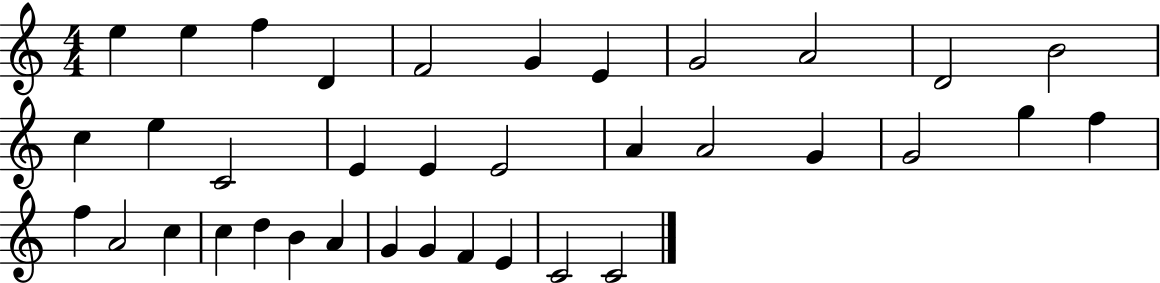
{
  \clef treble
  \numericTimeSignature
  \time 4/4
  \key c \major
  e''4 e''4 f''4 d'4 | f'2 g'4 e'4 | g'2 a'2 | d'2 b'2 | \break c''4 e''4 c'2 | e'4 e'4 e'2 | a'4 a'2 g'4 | g'2 g''4 f''4 | \break f''4 a'2 c''4 | c''4 d''4 b'4 a'4 | g'4 g'4 f'4 e'4 | c'2 c'2 | \break \bar "|."
}